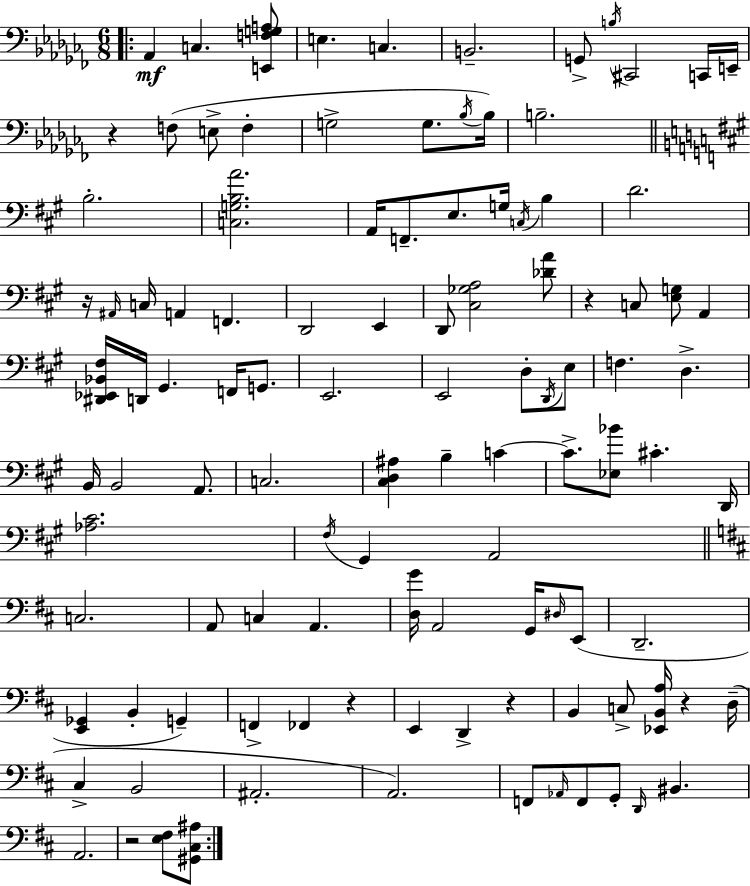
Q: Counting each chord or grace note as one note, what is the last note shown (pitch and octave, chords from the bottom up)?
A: [G#2,C#3,A#3]